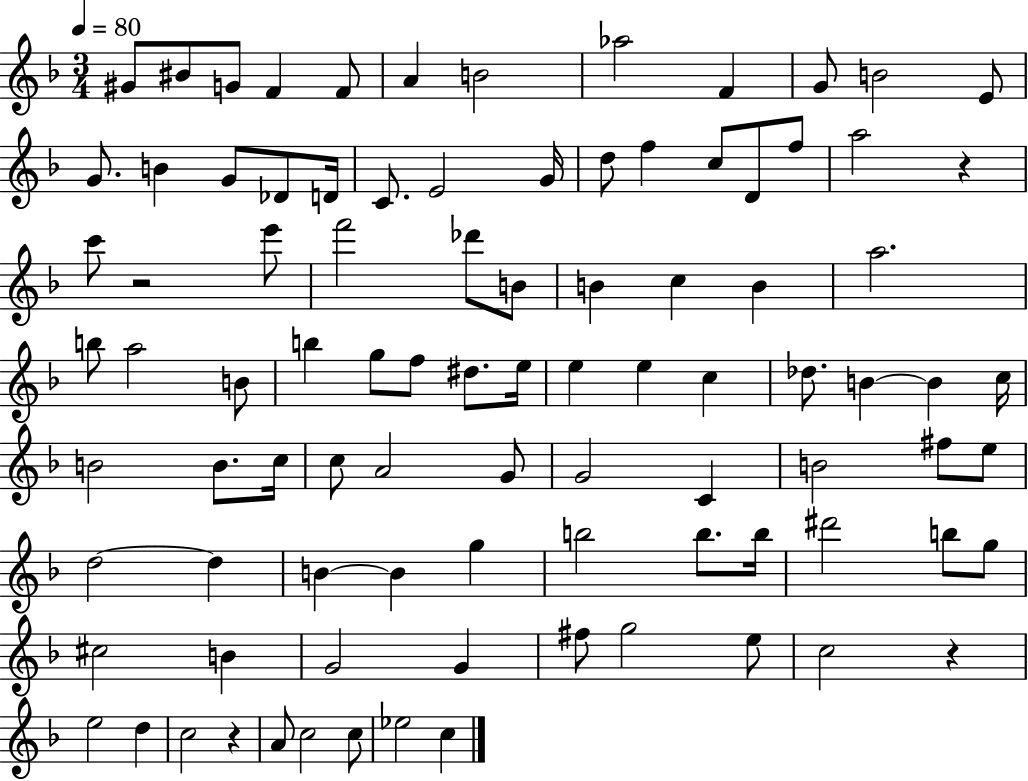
X:1
T:
M:3/4
L:1/8
Q:1/4=80
K:F
^G ^B =G F2 F | A2 =B4 | _a4 F2 | G =B4 E |
G3/2 =B2 G _D =D/2 | C3/2 E4 G/2 | d f2 c D f | a4 z2 |
c' z4 e' | f'4 _d' =B | =B2 c2 =B2 | a6 |
=b a4 =B | =b2 g f ^d3/2 e/2 | e2 e2 c2 | _d3/2 =B2- =B2 c/2 |
=B4 =B3/2 c/2 | c A4 G | G4 C2 | =B4 ^f e |
d4- d2 | =B2- =B2 g2 | =b4 =b3/2 =b/2 | ^d'4 =b g |
^c4 =B2 | G4 G2 | ^f g4 e | c4 z2 |
e4 d2 | c4 z2 | A c4 c | _e4 c2 |]